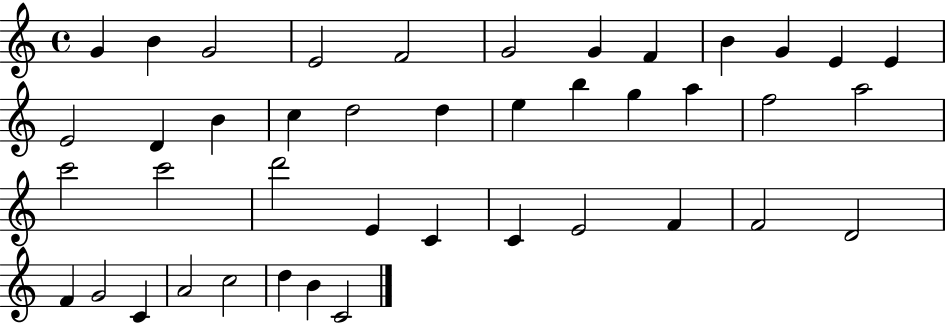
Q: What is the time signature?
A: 4/4